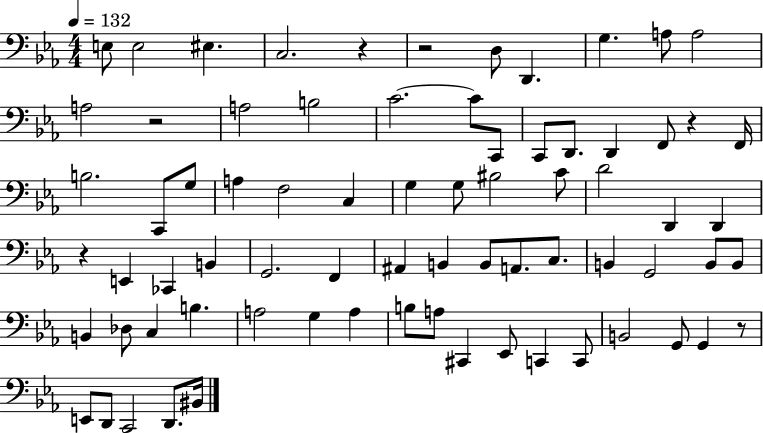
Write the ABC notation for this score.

X:1
T:
M:4/4
L:1/8
Q:1/4=132
K:Eb clef=bass
=E, =E,4 ^E,3 | C,6 z2 | z4 D, D,,3 | G,3 =A, =A,4 |
=A,4 z4 | =A,4 =B,4 | C6- C C,, | C,, D,,3/2 D,,2 F,, z2 F,,/2 |
=B,6 C,, G, | =A,2 F,4 C,2 | G,2 G, ^B,4 C | D4 D,,2 D,,2 |
z2 =E,,2 _C,,2 =B,,2 | G,,6 F,,2 | ^A,,2 =B,,2 =B,, =A,,3/2 C,3/2 | =B,,2 G,,4 =B,, =B,, |
=B,,2 _D, C,2 =B,3 | =A,4 G,2 =A,2 | =B, =A, ^C,,2 E,, =C,,2 =C,, | =B,,4 G,, G,,2 z |
=E,, D,, C,,4 D,,3/2 ^B,,/2 |]